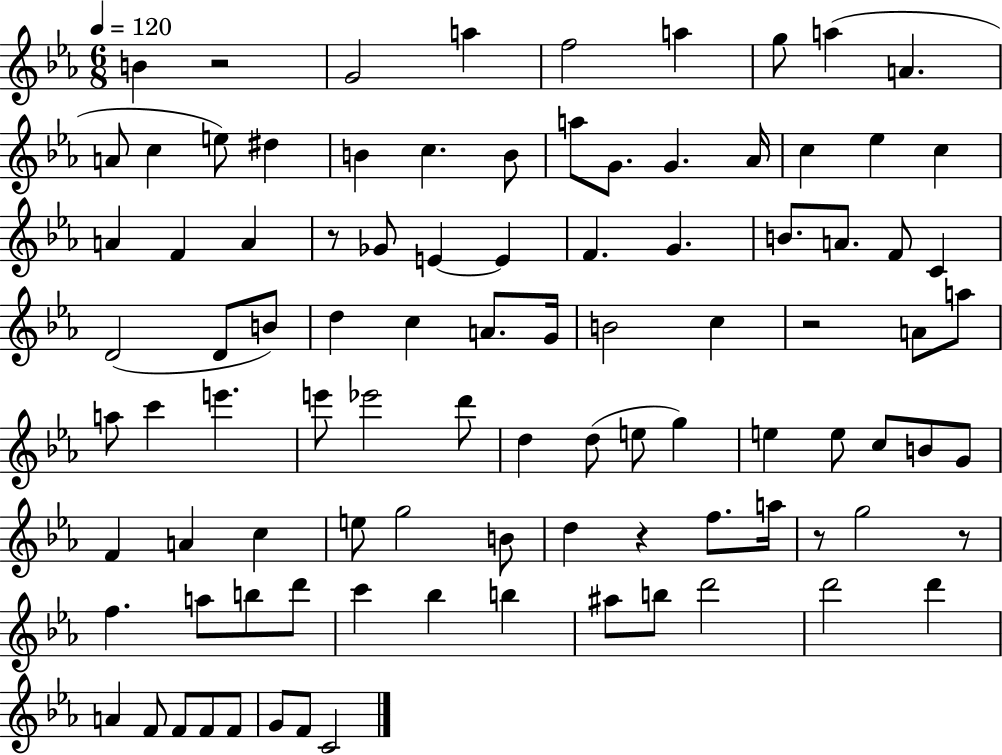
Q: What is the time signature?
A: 6/8